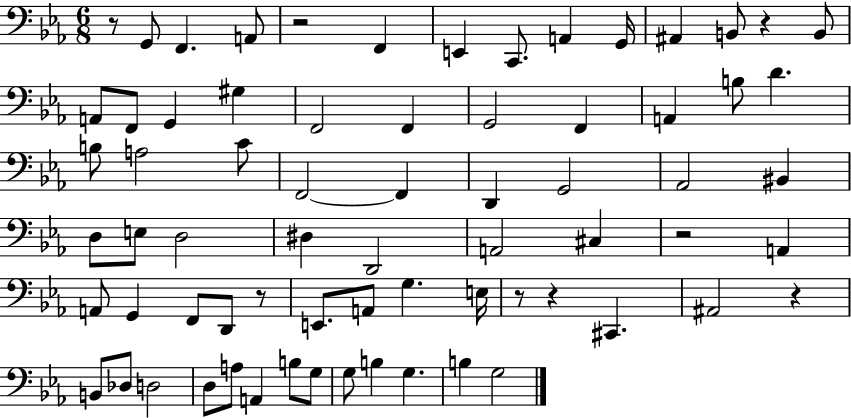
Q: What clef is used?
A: bass